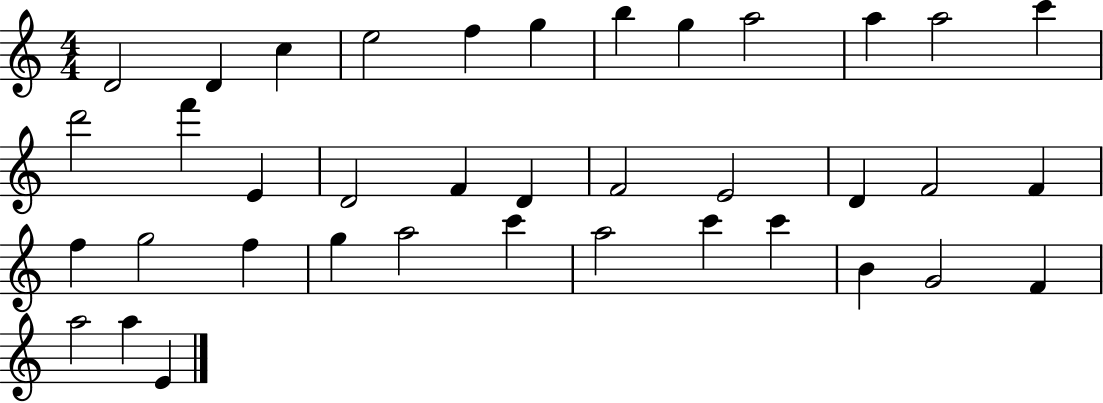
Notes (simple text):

D4/h D4/q C5/q E5/h F5/q G5/q B5/q G5/q A5/h A5/q A5/h C6/q D6/h F6/q E4/q D4/h F4/q D4/q F4/h E4/h D4/q F4/h F4/q F5/q G5/h F5/q G5/q A5/h C6/q A5/h C6/q C6/q B4/q G4/h F4/q A5/h A5/q E4/q